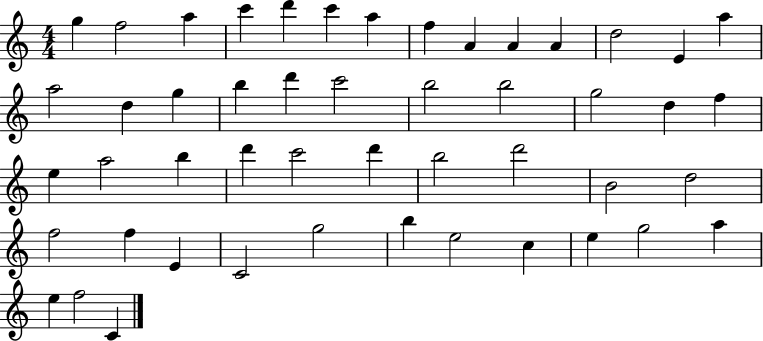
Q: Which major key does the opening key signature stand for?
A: C major